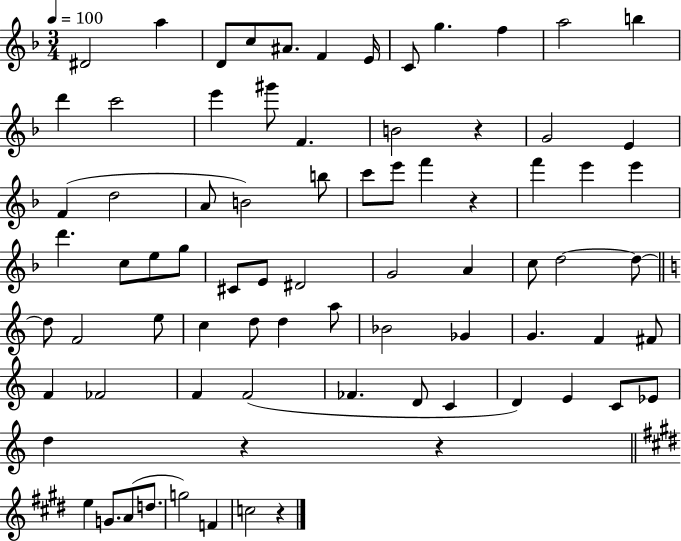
X:1
T:
M:3/4
L:1/8
Q:1/4=100
K:F
^D4 a2 | D c ^A3/2 F2 E/2 | C g3 f2 | a4 =b2 |
d'2 c'4 | e'2 ^g' F3 | =B4 z2 | G4 E2 |
(F2 d4 | A =B4) =b | c' e' f'2 z2 | f'2 e'2 e'2 |
d'3 c e g | ^C E ^D4 | G4 A2 | c d4- d- ||
K:Am
d F4 e | c2 d d2 a | _B4 _G2 | G3 F2 ^F |
F2 _F4 | F2 (F4 | _F3 D C2 | D2) E2 C _E |
d2 z2 z2 ||
K:E
e2 =G3/2 (A =d3/2 | =g4) =F2 | =c4 z2 |]